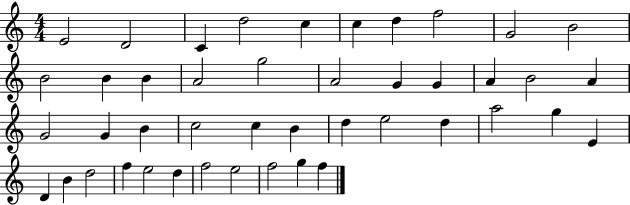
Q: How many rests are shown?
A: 0